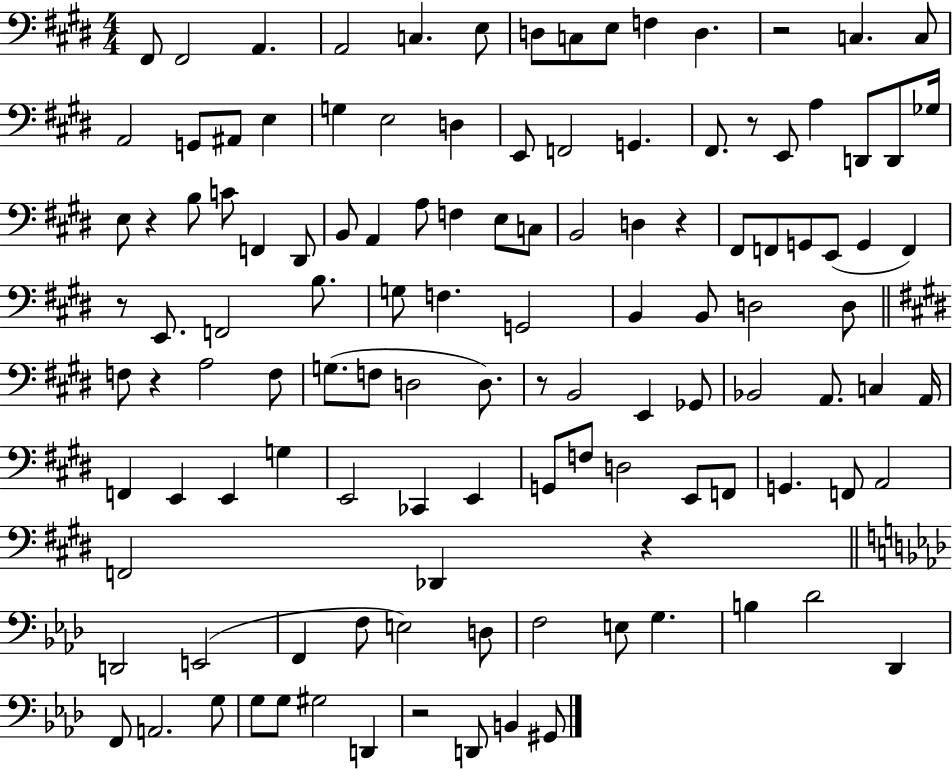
X:1
T:
M:4/4
L:1/8
K:E clef=bass
F,, F,,4 A,,3 | A,,4 =C,3 E, | =D, =C, E, =F,2 =D,3 | z4 =C,3 =C, |
A,,4 =G,, ^A,, E,2 | =G,2 E,4 =D,2 | E,, =F,,4 =G,,3 | F,,3/2 z E,, A,2 =D,, =D,, _G,/2 |
E, z2 B, =C =F,,2 D,, | B,, A,,2 A, =F,2 E, =C, | B,,4 =D,2 z2 | F,, =F,, =G,, (E,, =G,,2 =F,,2) |
z E,,3/2 =F,,4 B,3/2 | =G, =F,3 =G,,4 | B,,2 B,, =D,4 =D, ||
K:E clef=bass
=F, z2 A,4 =F, | (=G,3/2 =F, =D,4 =D,3/2) | z B,,4 E,,2 _G,, | _B,,4 A,,3/2 =C,2 A,,/2 |
=F,,2 E,,2 E,,2 =G,2 | E,,4 _C,,2 E,,2 | =G,, =F, =D,4 E,, =F,, | =G,,3 =F,, A,,4 |
=F,,4 _D,,2 z2 ||
K:Ab clef=bass
=D,,4 (=E,,4 | F,,2 F, =E,4) =D, | F,4 =E, G,3 | =B,2 D4 D,,2 |
F,, =A,,6 G, | G, G, ^G,4 =D,,2 | z4 =D,, =B,,2 ^G,, |]